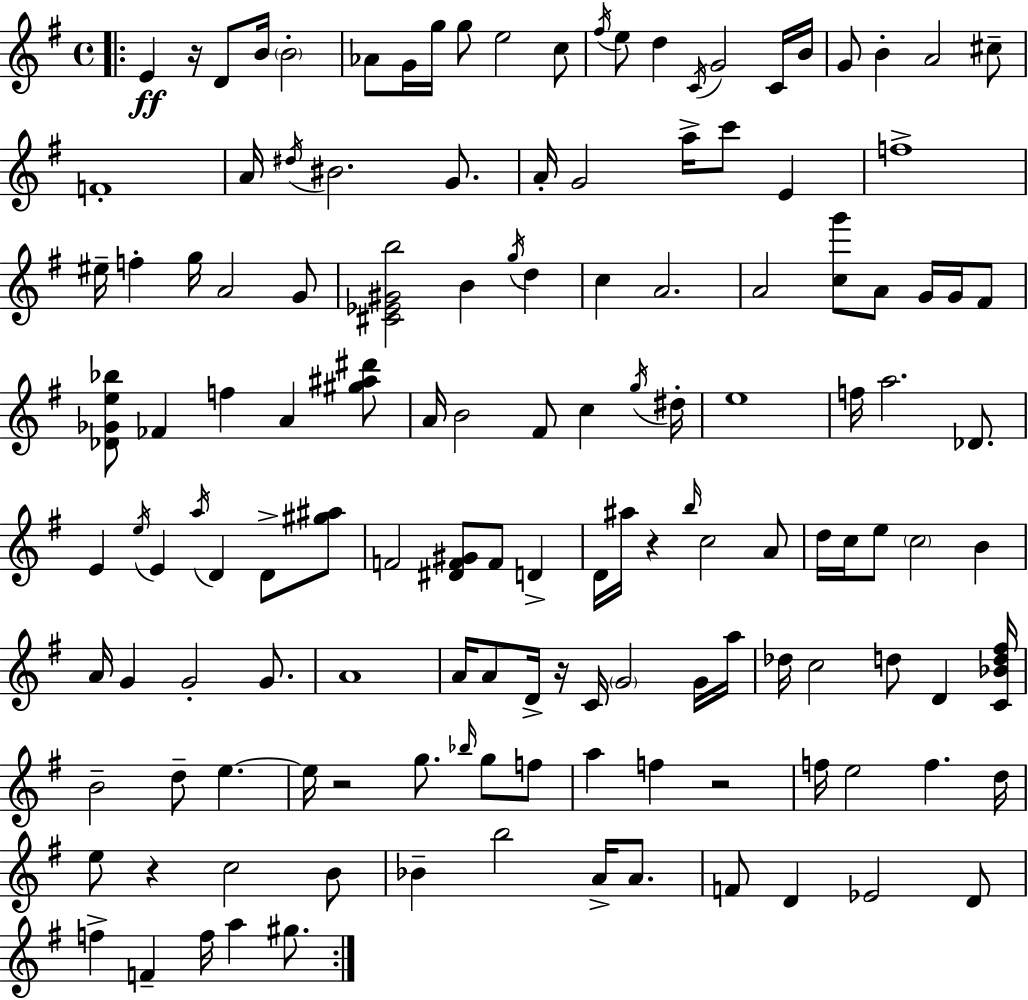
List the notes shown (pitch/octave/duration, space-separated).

E4/q R/s D4/e B4/s B4/h Ab4/e G4/s G5/s G5/e E5/h C5/e {F#5/s} E5/e D5/q {C4/s} G4/h C4/s B4/s G4/e B4/q A4/h C#5/e F4/w A4/s {D#5/s} B#4/h. G4/e. A4/s G4/h A5/s C6/e E4/q F5/w E#5/s F5/q G5/s A4/h G4/e [C#4,Eb4,G#4,B5]/h B4/q {G5/s} D5/q C5/q A4/h. A4/h [C5,G6]/e A4/e G4/s G4/s F#4/e [Db4,Gb4,E5,Bb5]/e Fb4/q F5/q A4/q [G#5,A#5,D#6]/e A4/s B4/h F#4/e C5/q {G5/s} D#5/s E5/w F5/s A5/h. Db4/e. E4/q {E5/s} E4/q {A5/s} D4/q D4/e [G#5,A#5]/e F4/h [D#4,F4,G#4]/e F4/e D4/q D4/s A#5/s R/q {B5/s} C5/h A4/e D5/s C5/s E5/e C5/h B4/q A4/s G4/q G4/h G4/e. A4/w A4/s A4/e D4/s R/s C4/s G4/h G4/s A5/s Db5/s C5/h D5/e D4/q [C4,Bb4,D5,F#5]/s B4/h D5/e E5/q. E5/s R/h G5/e. {Bb5/s} G5/e F5/e A5/q F5/q R/h F5/s E5/h F5/q. D5/s E5/e R/q C5/h B4/e Bb4/q B5/h A4/s A4/e. F4/e D4/q Eb4/h D4/e F5/q F4/q F5/s A5/q G#5/e.